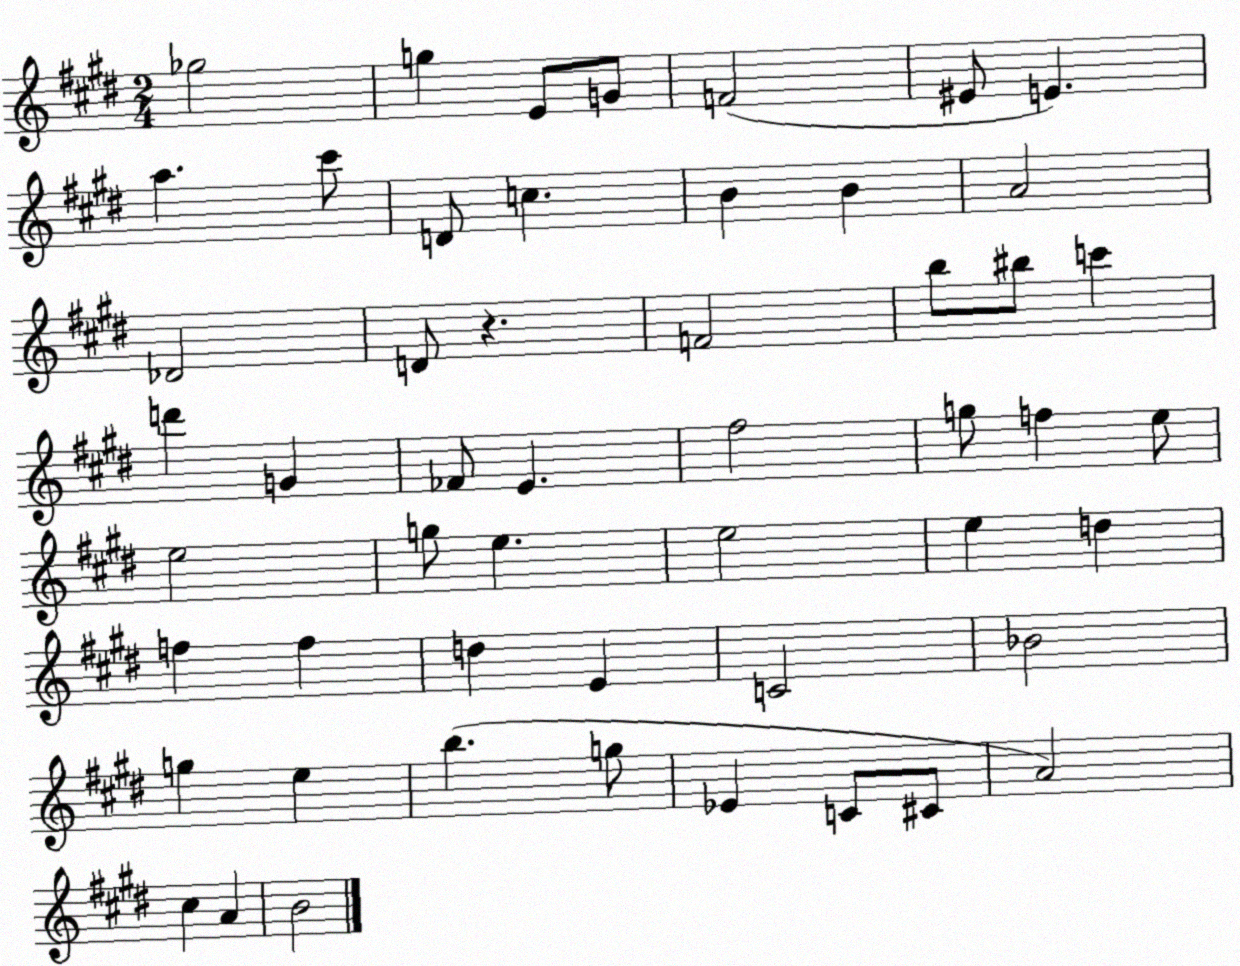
X:1
T:
M:2/4
L:1/8
K:E
_g4 | =g2 E =G | (=F4 | ^E =E3) |
a3 c' | =D =c3 | B2 B2 | A4 |
_D4 | =D z3 | =F4 | b ^b =c'2 |
=d'2 =G2 | _F E3 | f4 | =g =f2 e |
e4 | =g e3 | e4 | e2 =d2 |
=f2 =f2 | =d2 E2 | =C4 | _B4 |
=g2 e2 | (b3 =g | _E2 =C ^C | A4) |
c2 A2 | B4 |]